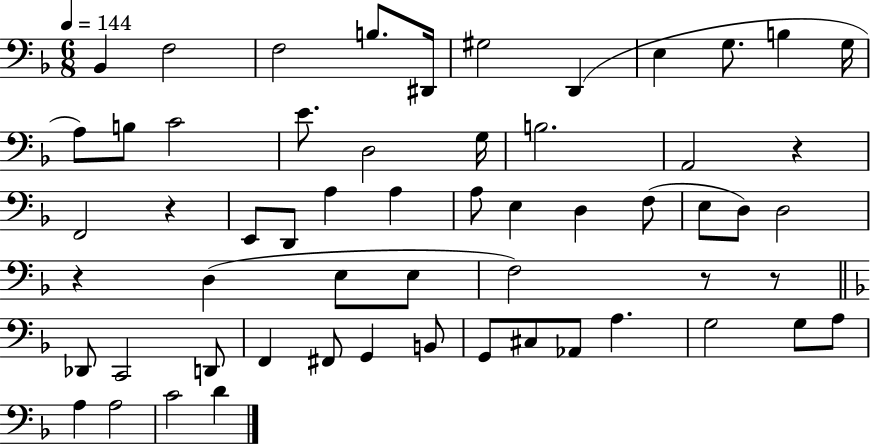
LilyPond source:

{
  \clef bass
  \numericTimeSignature
  \time 6/8
  \key f \major
  \tempo 4 = 144
  bes,4 f2 | f2 b8. dis,16 | gis2 d,4( | e4 g8. b4 g16 | \break a8) b8 c'2 | e'8. d2 g16 | b2. | a,2 r4 | \break f,2 r4 | e,8 d,8 a4 a4 | a8 e4 d4 f8( | e8 d8) d2 | \break r4 d4( e8 e8 | f2) r8 r8 | \bar "||" \break \key f \major des,8 c,2 d,8 | f,4 fis,8 g,4 b,8 | g,8 cis8 aes,8 a4. | g2 g8 a8 | \break a4 a2 | c'2 d'4 | \bar "|."
}